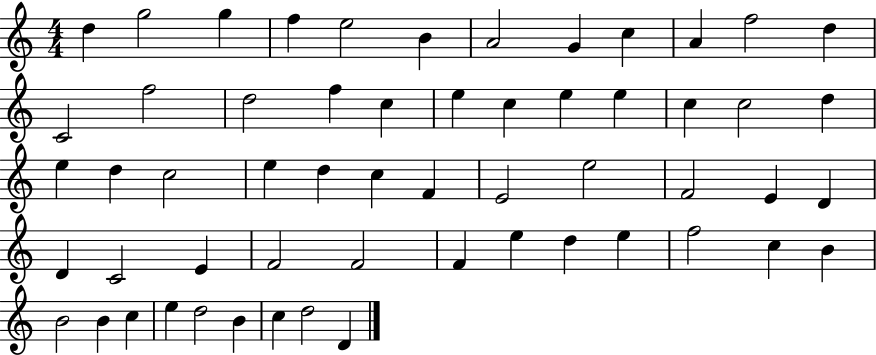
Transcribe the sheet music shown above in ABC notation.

X:1
T:
M:4/4
L:1/8
K:C
d2 g4 g2 | f2 e4 B2 | A4 G2 c2 | A2 f4 d2 |
C4 f4 | d4 f2 c2 | e2 c2 e2 e2 | c2 c4 d2 |
e2 d2 c4 | e2 d2 c2 F2 | E4 e4 | F4 E2 D2 |
D2 C4 E2 | F4 F4 | F2 e2 d2 e2 | f4 c2 B2 |
B4 B2 c2 | e2 d4 B2 | c2 d4 D2 |]